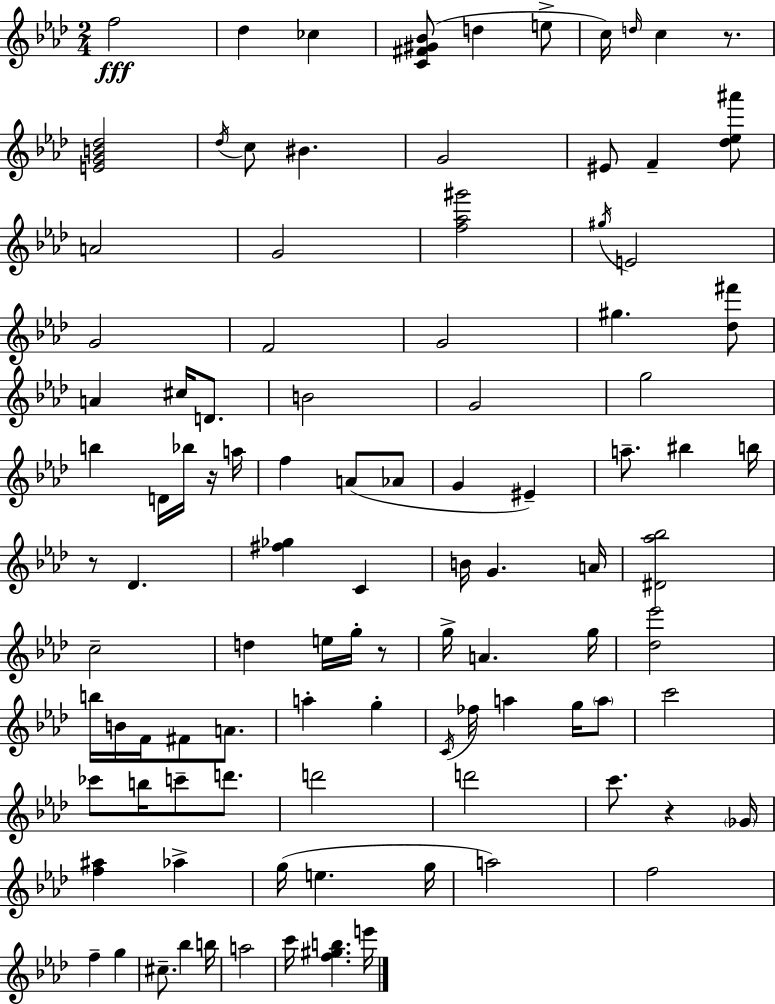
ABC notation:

X:1
T:
M:2/4
L:1/8
K:Fm
!fff!f4 | d2 _c2 | ([C^F^GB] =d2 !accent!=e | c/2) {=d/2} c2 z3/2 |
[=EG=Bd]4 | {/d/2} c ^B3 | G4 | ^E !tenuto!F2 [d_e^a'] |
=A4 | G4 | [fa^g']4 | {/^g/2} =E4 |
G4 | F4 | G4 | ^g3 [d^f'] |
=A2 ^c/2 =D3/2 | =B4 | G4 | g4 |
=b2 =D/2 _b/2 z/2 =a/2 | f2 (=A _A | G2 !tenuto!^E2) | !tenuto!=a3/2 ^b2 =b/2 |
z D3 | [^f_g]2 C2 | =B/2 G3 =A/2 | [^Dab]4 |
!tenuto!c4 | =d2 =e/2 .g/2 z | !accent!g/2 =A3 g/2 | [de']4 |
=b/2 =B/2 F/2 ^F =A3/2 | .=a2 .g2 | {/C/2} _f/2 =a2 g/2 =a | c'4 |
_c' =b/2 !tenuto!=c' =d'3/2 | =d'4 | =d'4 | c'3/2 z2 _G/2 |
[f^a]2 !accent!_a2 | (g/2 =e3 g/2 | =a4) | f4 |
!tenuto!f2 g2 | !tenuto!^c3/2 b2 =b/2 | =a4 | c'/2 [f^g=b]3 =e'/2 |]